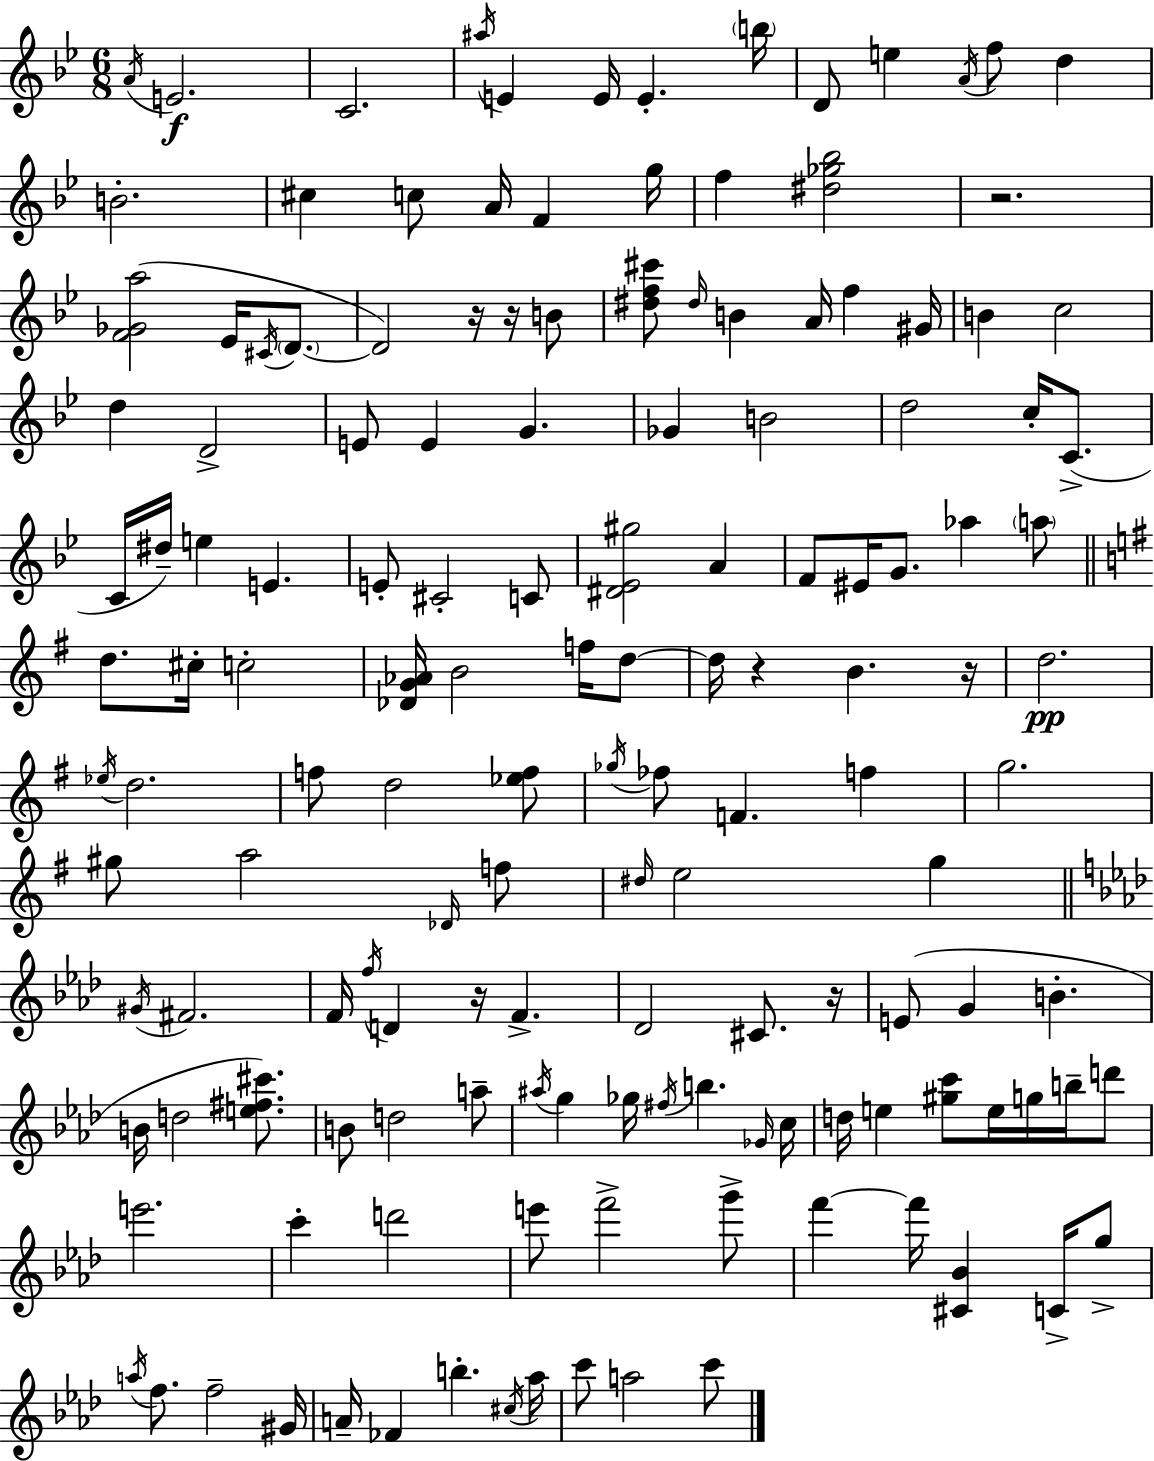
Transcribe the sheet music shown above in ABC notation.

X:1
T:
M:6/8
L:1/8
K:Gm
{/A/2} !f!=E6 | C6 | {/^a/2} =E2 =E/2 .=E3 =b/2 | D =e2 {/A/2} f d2 |
.=B6 | ^c2 =c A/2 F2 g/2 | f2 [^d_gb]4 | z6 |
([F_Ga]4 E/2 {/^C/2} D3/2- | D4) z/2 z/2 =B | [^df^c'] {^d/2} =B2 A/2 f2 ^G/2 | =B2 c4 |
d2 !accent!D4 | =E =E2 G3 | _G2 =B4 | d4 .c/2 (!accent!C3/2 |
C/2 !tenuto!^d/2) =e2 =E3 | .=E .^C4 =C | [^DE^g]4 A2 | F ^E/2 G3/2 _a2 =a ||
K:Em
d3/2 .^c/2 .=c4 | [_DG_A]/2 B4 =f/2 =d- | d/2 z2 B3 z/2 | !pp!d6 |
{/_e/2} d6 | =f d4 [_e=f] | {/_g/2} _f =F3 =f2 | g6 |
^g a4 {_D/2} =f | {^d/2} e4 g2 ||
K:Ab
{/^G/2} ^F6 | F/2 {/f/2} =D2 z/2 !accent!F3 | D4 ^C3/2 z/2 | (=E G2 .=B3 |
=B/2 =d4 [=e^f^c']3/2) | =B =d4 !tenuto!=a | {/^a/2} g2 _g/2 {/^f/2} =b3 {_G/2} c/2 | =d/2 =e2 [^gc'] =e/2 =g/2 !tenuto!=b/2 =d' |
=e'6 | .c'2 =d'4 | =e' !accent!f'4 !accent!g' | f'2- f'/2 [^CB]2 !accent!=C/2 !accent!g |
{/=a/2} f3/2 !tenuto!f4 ^G/2 | !tenuto!=A/2 _F2 .=b3 {/^c/2} _a/2 | c' =a4 c' |]